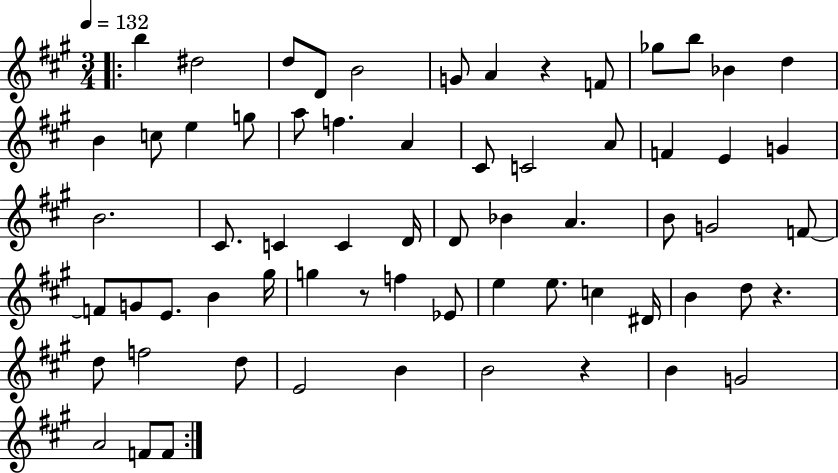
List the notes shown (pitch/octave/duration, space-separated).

B5/q D#5/h D5/e D4/e B4/h G4/e A4/q R/q F4/e Gb5/e B5/e Bb4/q D5/q B4/q C5/e E5/q G5/e A5/e F5/q. A4/q C#4/e C4/h A4/e F4/q E4/q G4/q B4/h. C#4/e. C4/q C4/q D4/s D4/e Bb4/q A4/q. B4/e G4/h F4/e F4/e G4/e E4/e. B4/q G#5/s G5/q R/e F5/q Eb4/e E5/q E5/e. C5/q D#4/s B4/q D5/e R/q. D5/e F5/h D5/e E4/h B4/q B4/h R/q B4/q G4/h A4/h F4/e F4/e